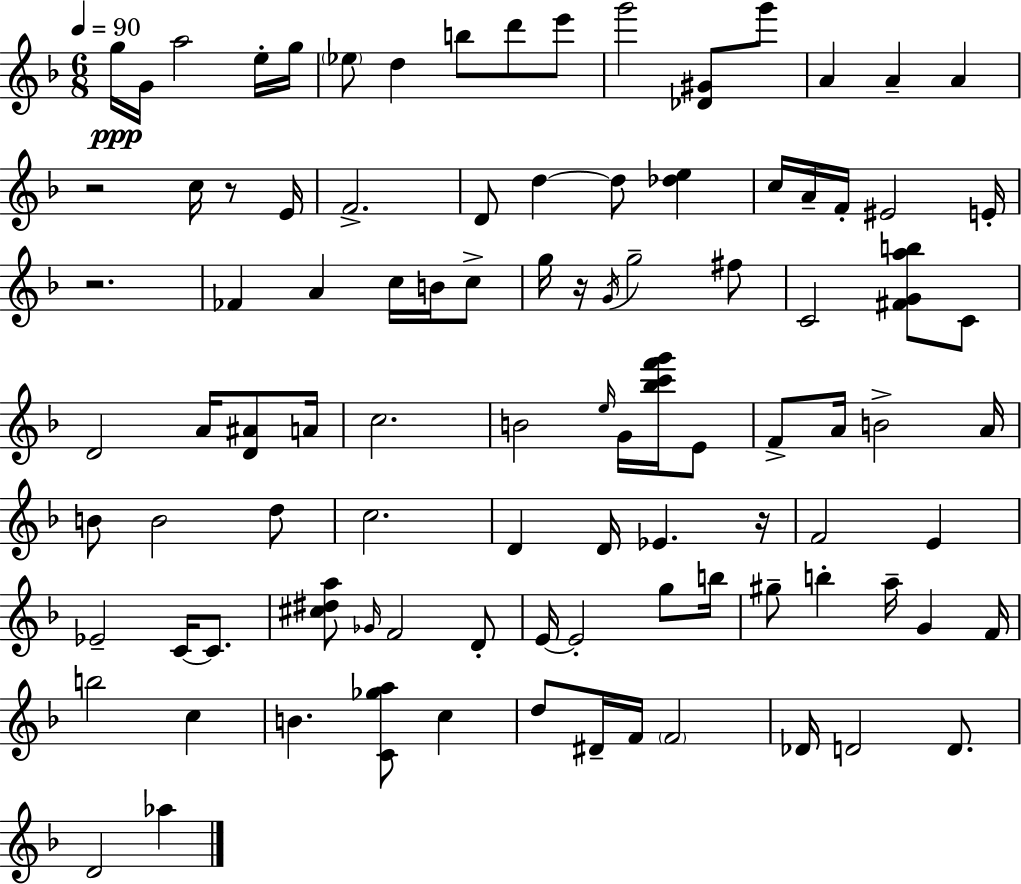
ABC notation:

X:1
T:
M:6/8
L:1/8
Q:1/4=90
K:F
!ppp!g/2 G/2 a4 .e/2 g/2 | _e d2 =b d' =e' | g'4 [_D^G] =g' | A2 !tenuto!A2 A2 |
z4 c/2 z E/2 | !accent!F6 | D d2- d [_de]2 | c/2 !tenuto!A/2 .F/2 ^E4 .=E/2 |
z6 | _F2 A2 c/2 =B/2 !accent!c | g/2 z/2 {/G/2} !tenuto!g4 ^f | C4 [^FGa=b] C |
D4 A/2 [D^A] =A/2 | c6 | =B4 {e/2} G/2 [_bc'f'g']/2 E | !accent!F A/2 !accent!=B4 A/2 |
=B =B4 d | c6 | D2 D/2 _E3 z/2 | F4 E2 |
!tenuto!_E4 C/2- C3/2 | [^c^da] {_G/2} F4 .=D | E/2- .E4 g =b/2 | !tenuto!^g .=b2 !tenuto!a/2 =G2 F/2 |
=b4 c2 | =B3 [C_ga] c2 | d !tenuto!^D/2 F/2 F4 | _D/2 =D4 =D3/2 |
D4 _a2 |]